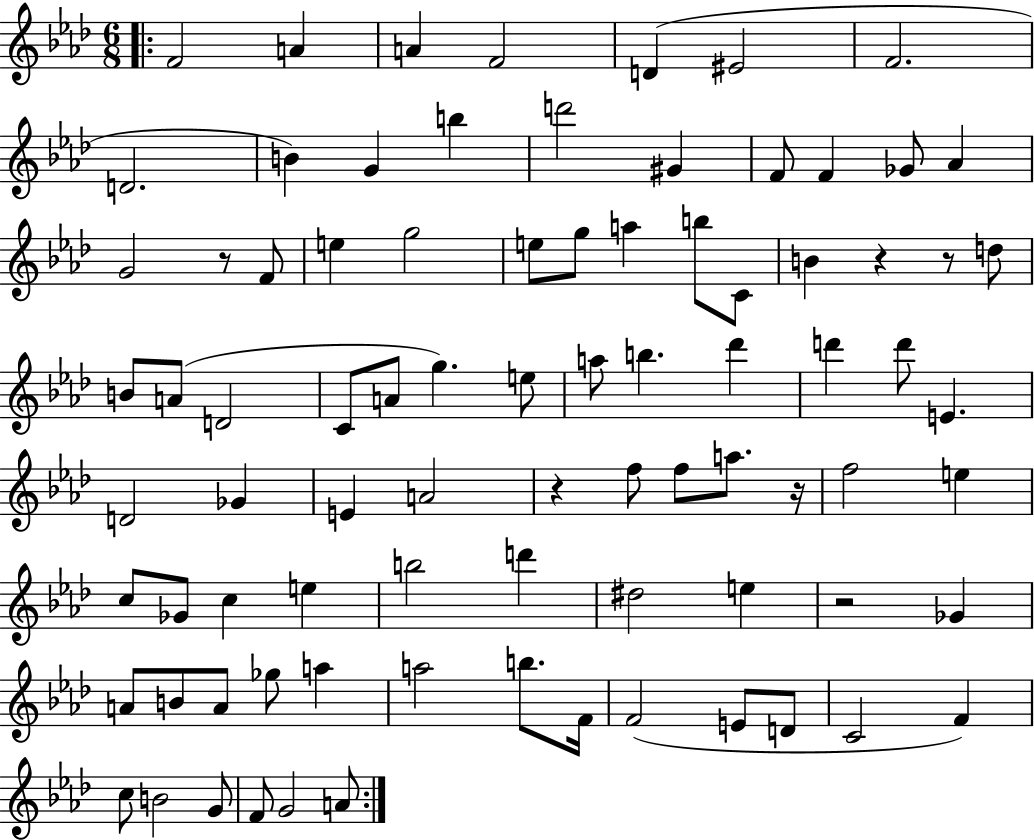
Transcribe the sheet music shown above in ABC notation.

X:1
T:
M:6/8
L:1/8
K:Ab
|: F4 =A2 | =A2 F4 | (=D2 ^E4 | F6 |
=D6 | =B2) G2 =b2 | =d'4 ^G2 | F F2 _G A2 |
G4 z F | =e2 g4 | =e g =a2 =b C | =B2 z2 z =d |
=B (=A =D4 | C =A g3) =e | =a =b3 d'2 | =d'2 =d' =E3 |
=D4 _G2 | =E2 =A4 | z2 f f =a3/2 z/2 | f4 =e2 |
c _G c2 =e2 | =b4 =d'2 | ^d4 =e2 | z4 _G2 |
=A =B =A _g =a2 | =a4 =b3/2 F/2 | (F4 =E =D | C4 F2) |
c =B4 G | F G4 =A :|